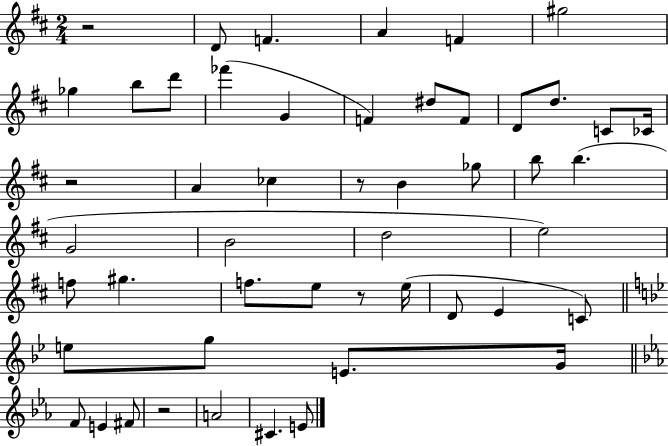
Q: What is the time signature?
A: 2/4